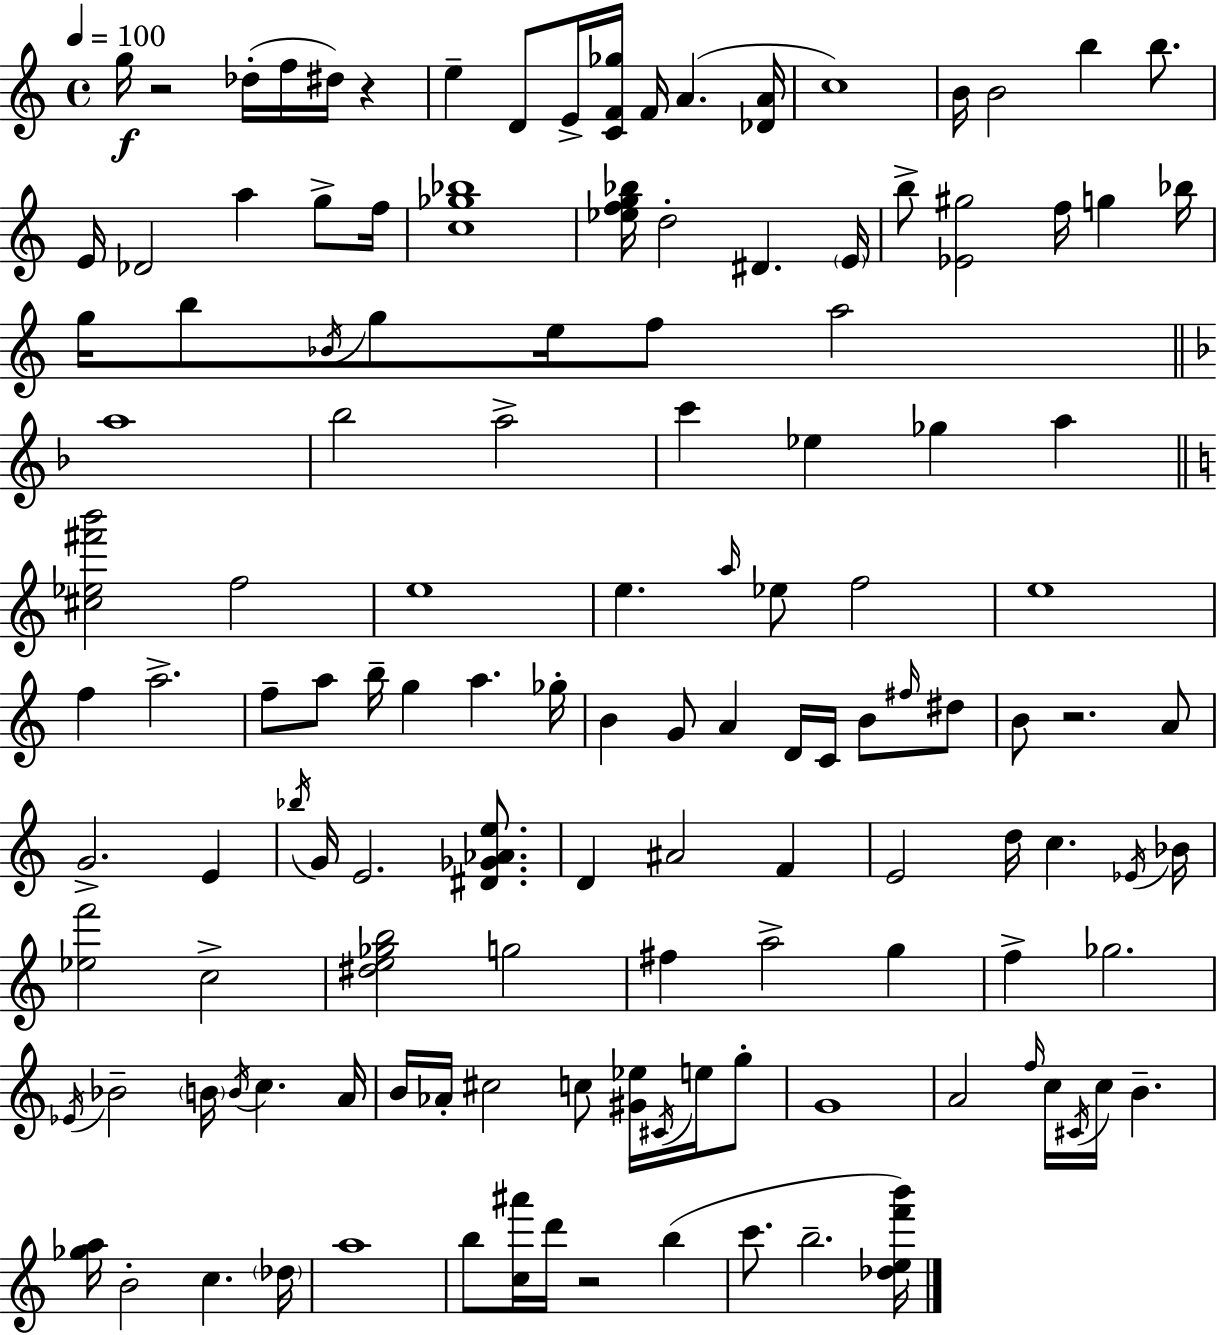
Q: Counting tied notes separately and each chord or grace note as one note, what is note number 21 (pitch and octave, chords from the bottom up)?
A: F5